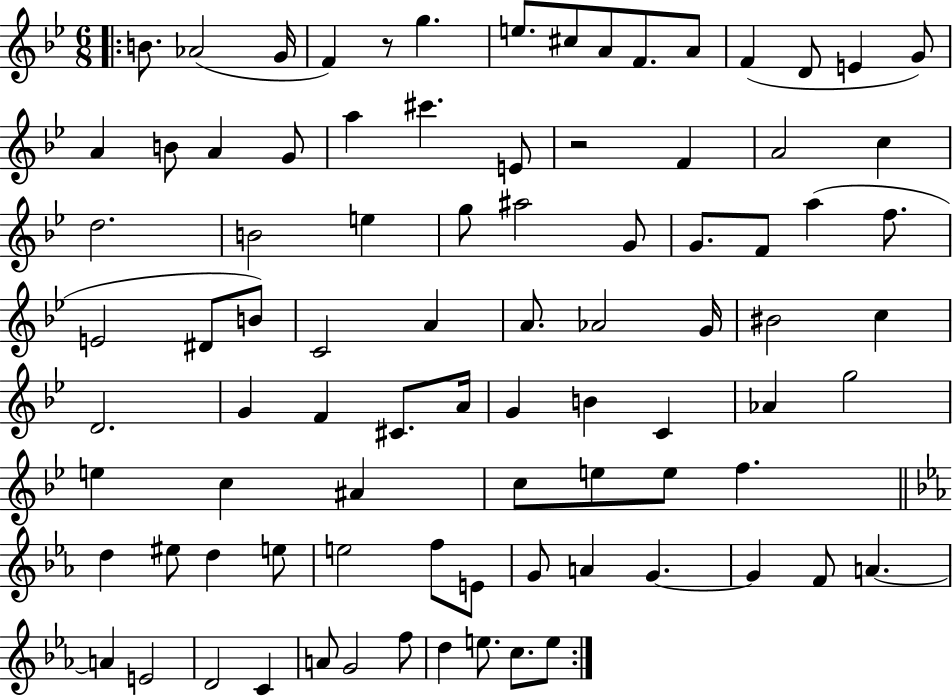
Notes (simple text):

B4/e. Ab4/h G4/s F4/q R/e G5/q. E5/e. C#5/e A4/e F4/e. A4/e F4/q D4/e E4/q G4/e A4/q B4/e A4/q G4/e A5/q C#6/q. E4/e R/h F4/q A4/h C5/q D5/h. B4/h E5/q G5/e A#5/h G4/e G4/e. F4/e A5/q F5/e. E4/h D#4/e B4/e C4/h A4/q A4/e. Ab4/h G4/s B#4/h C5/q D4/h. G4/q F4/q C#4/e. A4/s G4/q B4/q C4/q Ab4/q G5/h E5/q C5/q A#4/q C5/e E5/e E5/e F5/q. D5/q E#5/e D5/q E5/e E5/h F5/e E4/e G4/e A4/q G4/q. G4/q F4/e A4/q. A4/q E4/h D4/h C4/q A4/e G4/h F5/e D5/q E5/e. C5/e. E5/e